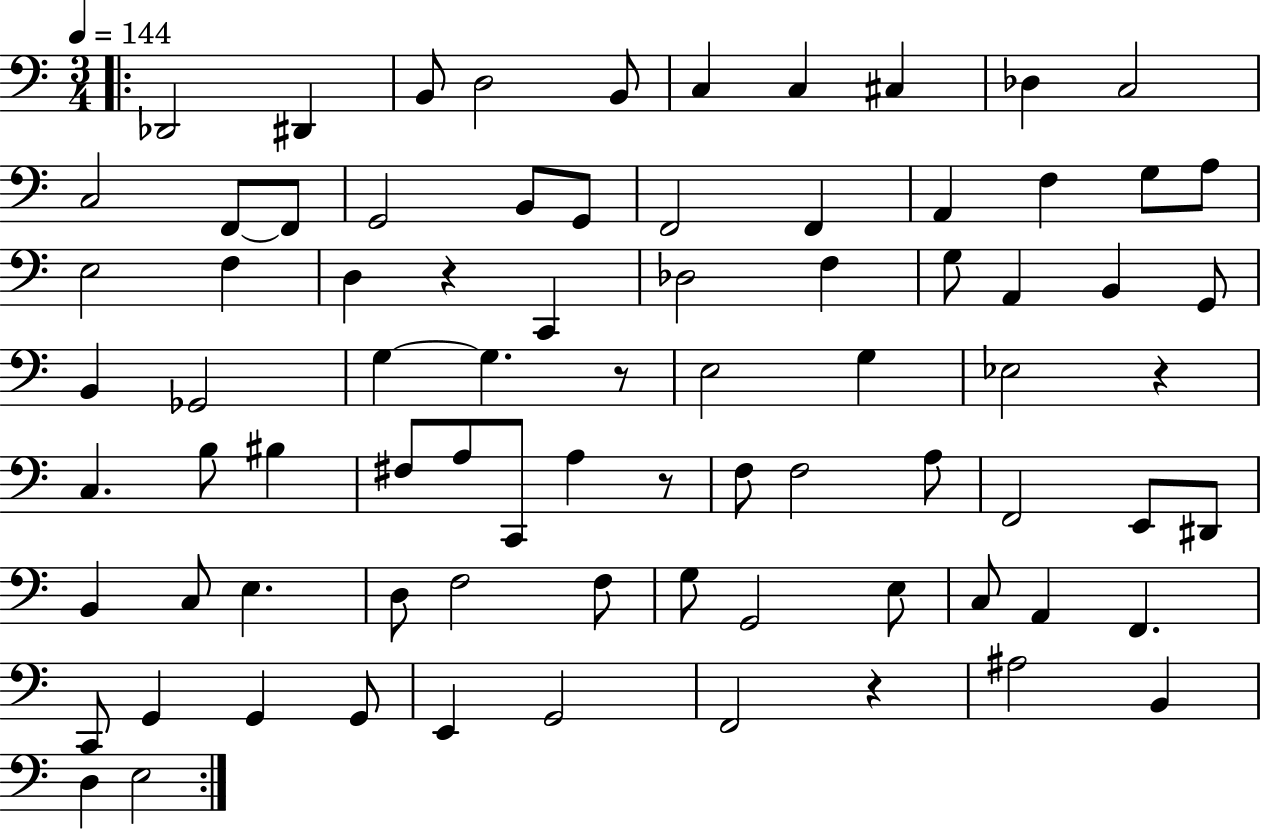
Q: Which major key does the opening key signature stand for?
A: C major